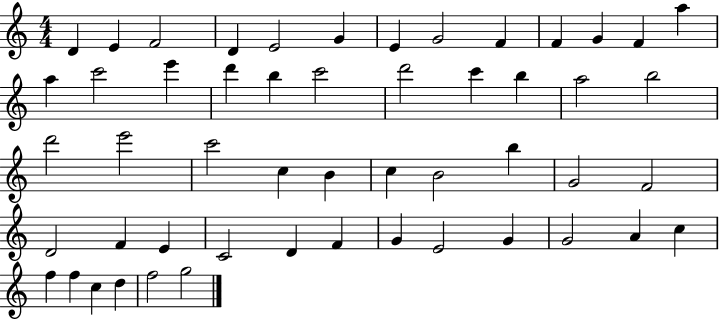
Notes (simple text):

D4/q E4/q F4/h D4/q E4/h G4/q E4/q G4/h F4/q F4/q G4/q F4/q A5/q A5/q C6/h E6/q D6/q B5/q C6/h D6/h C6/q B5/q A5/h B5/h D6/h E6/h C6/h C5/q B4/q C5/q B4/h B5/q G4/h F4/h D4/h F4/q E4/q C4/h D4/q F4/q G4/q E4/h G4/q G4/h A4/q C5/q F5/q F5/q C5/q D5/q F5/h G5/h